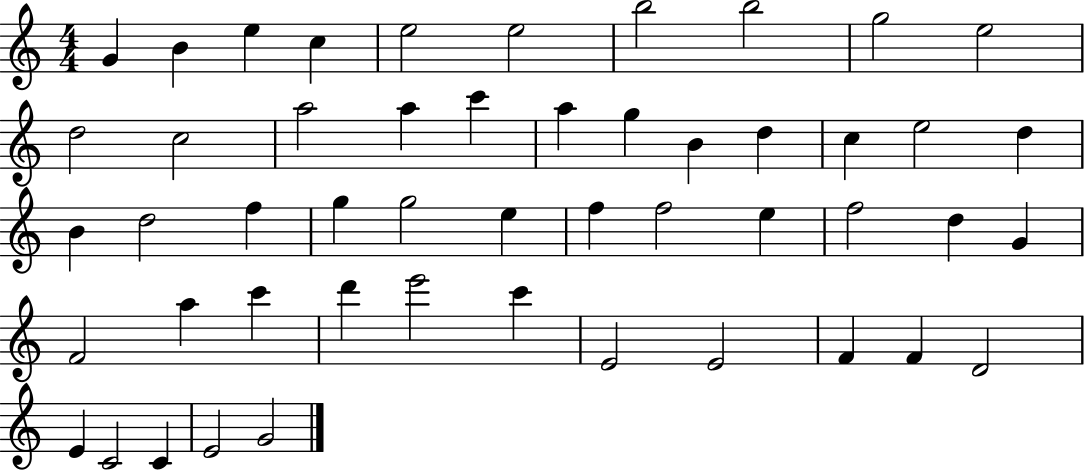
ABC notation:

X:1
T:
M:4/4
L:1/8
K:C
G2 B2 e2 c2 | e4 e4 | b4 b4 | g4 e4 |
d4 c4 | a4 a2 c'2 | a2 g2 B2 d2 | c2 e4 d2 |
B2 d4 f2 | g2 g4 e2 | f2 f4 e2 | f4 d2 G2 |
F4 a2 c'2 | d'2 e'4 c'2 | E4 E4 | F2 F2 D4 |
E2 C4 C2 | E4 G4 |]